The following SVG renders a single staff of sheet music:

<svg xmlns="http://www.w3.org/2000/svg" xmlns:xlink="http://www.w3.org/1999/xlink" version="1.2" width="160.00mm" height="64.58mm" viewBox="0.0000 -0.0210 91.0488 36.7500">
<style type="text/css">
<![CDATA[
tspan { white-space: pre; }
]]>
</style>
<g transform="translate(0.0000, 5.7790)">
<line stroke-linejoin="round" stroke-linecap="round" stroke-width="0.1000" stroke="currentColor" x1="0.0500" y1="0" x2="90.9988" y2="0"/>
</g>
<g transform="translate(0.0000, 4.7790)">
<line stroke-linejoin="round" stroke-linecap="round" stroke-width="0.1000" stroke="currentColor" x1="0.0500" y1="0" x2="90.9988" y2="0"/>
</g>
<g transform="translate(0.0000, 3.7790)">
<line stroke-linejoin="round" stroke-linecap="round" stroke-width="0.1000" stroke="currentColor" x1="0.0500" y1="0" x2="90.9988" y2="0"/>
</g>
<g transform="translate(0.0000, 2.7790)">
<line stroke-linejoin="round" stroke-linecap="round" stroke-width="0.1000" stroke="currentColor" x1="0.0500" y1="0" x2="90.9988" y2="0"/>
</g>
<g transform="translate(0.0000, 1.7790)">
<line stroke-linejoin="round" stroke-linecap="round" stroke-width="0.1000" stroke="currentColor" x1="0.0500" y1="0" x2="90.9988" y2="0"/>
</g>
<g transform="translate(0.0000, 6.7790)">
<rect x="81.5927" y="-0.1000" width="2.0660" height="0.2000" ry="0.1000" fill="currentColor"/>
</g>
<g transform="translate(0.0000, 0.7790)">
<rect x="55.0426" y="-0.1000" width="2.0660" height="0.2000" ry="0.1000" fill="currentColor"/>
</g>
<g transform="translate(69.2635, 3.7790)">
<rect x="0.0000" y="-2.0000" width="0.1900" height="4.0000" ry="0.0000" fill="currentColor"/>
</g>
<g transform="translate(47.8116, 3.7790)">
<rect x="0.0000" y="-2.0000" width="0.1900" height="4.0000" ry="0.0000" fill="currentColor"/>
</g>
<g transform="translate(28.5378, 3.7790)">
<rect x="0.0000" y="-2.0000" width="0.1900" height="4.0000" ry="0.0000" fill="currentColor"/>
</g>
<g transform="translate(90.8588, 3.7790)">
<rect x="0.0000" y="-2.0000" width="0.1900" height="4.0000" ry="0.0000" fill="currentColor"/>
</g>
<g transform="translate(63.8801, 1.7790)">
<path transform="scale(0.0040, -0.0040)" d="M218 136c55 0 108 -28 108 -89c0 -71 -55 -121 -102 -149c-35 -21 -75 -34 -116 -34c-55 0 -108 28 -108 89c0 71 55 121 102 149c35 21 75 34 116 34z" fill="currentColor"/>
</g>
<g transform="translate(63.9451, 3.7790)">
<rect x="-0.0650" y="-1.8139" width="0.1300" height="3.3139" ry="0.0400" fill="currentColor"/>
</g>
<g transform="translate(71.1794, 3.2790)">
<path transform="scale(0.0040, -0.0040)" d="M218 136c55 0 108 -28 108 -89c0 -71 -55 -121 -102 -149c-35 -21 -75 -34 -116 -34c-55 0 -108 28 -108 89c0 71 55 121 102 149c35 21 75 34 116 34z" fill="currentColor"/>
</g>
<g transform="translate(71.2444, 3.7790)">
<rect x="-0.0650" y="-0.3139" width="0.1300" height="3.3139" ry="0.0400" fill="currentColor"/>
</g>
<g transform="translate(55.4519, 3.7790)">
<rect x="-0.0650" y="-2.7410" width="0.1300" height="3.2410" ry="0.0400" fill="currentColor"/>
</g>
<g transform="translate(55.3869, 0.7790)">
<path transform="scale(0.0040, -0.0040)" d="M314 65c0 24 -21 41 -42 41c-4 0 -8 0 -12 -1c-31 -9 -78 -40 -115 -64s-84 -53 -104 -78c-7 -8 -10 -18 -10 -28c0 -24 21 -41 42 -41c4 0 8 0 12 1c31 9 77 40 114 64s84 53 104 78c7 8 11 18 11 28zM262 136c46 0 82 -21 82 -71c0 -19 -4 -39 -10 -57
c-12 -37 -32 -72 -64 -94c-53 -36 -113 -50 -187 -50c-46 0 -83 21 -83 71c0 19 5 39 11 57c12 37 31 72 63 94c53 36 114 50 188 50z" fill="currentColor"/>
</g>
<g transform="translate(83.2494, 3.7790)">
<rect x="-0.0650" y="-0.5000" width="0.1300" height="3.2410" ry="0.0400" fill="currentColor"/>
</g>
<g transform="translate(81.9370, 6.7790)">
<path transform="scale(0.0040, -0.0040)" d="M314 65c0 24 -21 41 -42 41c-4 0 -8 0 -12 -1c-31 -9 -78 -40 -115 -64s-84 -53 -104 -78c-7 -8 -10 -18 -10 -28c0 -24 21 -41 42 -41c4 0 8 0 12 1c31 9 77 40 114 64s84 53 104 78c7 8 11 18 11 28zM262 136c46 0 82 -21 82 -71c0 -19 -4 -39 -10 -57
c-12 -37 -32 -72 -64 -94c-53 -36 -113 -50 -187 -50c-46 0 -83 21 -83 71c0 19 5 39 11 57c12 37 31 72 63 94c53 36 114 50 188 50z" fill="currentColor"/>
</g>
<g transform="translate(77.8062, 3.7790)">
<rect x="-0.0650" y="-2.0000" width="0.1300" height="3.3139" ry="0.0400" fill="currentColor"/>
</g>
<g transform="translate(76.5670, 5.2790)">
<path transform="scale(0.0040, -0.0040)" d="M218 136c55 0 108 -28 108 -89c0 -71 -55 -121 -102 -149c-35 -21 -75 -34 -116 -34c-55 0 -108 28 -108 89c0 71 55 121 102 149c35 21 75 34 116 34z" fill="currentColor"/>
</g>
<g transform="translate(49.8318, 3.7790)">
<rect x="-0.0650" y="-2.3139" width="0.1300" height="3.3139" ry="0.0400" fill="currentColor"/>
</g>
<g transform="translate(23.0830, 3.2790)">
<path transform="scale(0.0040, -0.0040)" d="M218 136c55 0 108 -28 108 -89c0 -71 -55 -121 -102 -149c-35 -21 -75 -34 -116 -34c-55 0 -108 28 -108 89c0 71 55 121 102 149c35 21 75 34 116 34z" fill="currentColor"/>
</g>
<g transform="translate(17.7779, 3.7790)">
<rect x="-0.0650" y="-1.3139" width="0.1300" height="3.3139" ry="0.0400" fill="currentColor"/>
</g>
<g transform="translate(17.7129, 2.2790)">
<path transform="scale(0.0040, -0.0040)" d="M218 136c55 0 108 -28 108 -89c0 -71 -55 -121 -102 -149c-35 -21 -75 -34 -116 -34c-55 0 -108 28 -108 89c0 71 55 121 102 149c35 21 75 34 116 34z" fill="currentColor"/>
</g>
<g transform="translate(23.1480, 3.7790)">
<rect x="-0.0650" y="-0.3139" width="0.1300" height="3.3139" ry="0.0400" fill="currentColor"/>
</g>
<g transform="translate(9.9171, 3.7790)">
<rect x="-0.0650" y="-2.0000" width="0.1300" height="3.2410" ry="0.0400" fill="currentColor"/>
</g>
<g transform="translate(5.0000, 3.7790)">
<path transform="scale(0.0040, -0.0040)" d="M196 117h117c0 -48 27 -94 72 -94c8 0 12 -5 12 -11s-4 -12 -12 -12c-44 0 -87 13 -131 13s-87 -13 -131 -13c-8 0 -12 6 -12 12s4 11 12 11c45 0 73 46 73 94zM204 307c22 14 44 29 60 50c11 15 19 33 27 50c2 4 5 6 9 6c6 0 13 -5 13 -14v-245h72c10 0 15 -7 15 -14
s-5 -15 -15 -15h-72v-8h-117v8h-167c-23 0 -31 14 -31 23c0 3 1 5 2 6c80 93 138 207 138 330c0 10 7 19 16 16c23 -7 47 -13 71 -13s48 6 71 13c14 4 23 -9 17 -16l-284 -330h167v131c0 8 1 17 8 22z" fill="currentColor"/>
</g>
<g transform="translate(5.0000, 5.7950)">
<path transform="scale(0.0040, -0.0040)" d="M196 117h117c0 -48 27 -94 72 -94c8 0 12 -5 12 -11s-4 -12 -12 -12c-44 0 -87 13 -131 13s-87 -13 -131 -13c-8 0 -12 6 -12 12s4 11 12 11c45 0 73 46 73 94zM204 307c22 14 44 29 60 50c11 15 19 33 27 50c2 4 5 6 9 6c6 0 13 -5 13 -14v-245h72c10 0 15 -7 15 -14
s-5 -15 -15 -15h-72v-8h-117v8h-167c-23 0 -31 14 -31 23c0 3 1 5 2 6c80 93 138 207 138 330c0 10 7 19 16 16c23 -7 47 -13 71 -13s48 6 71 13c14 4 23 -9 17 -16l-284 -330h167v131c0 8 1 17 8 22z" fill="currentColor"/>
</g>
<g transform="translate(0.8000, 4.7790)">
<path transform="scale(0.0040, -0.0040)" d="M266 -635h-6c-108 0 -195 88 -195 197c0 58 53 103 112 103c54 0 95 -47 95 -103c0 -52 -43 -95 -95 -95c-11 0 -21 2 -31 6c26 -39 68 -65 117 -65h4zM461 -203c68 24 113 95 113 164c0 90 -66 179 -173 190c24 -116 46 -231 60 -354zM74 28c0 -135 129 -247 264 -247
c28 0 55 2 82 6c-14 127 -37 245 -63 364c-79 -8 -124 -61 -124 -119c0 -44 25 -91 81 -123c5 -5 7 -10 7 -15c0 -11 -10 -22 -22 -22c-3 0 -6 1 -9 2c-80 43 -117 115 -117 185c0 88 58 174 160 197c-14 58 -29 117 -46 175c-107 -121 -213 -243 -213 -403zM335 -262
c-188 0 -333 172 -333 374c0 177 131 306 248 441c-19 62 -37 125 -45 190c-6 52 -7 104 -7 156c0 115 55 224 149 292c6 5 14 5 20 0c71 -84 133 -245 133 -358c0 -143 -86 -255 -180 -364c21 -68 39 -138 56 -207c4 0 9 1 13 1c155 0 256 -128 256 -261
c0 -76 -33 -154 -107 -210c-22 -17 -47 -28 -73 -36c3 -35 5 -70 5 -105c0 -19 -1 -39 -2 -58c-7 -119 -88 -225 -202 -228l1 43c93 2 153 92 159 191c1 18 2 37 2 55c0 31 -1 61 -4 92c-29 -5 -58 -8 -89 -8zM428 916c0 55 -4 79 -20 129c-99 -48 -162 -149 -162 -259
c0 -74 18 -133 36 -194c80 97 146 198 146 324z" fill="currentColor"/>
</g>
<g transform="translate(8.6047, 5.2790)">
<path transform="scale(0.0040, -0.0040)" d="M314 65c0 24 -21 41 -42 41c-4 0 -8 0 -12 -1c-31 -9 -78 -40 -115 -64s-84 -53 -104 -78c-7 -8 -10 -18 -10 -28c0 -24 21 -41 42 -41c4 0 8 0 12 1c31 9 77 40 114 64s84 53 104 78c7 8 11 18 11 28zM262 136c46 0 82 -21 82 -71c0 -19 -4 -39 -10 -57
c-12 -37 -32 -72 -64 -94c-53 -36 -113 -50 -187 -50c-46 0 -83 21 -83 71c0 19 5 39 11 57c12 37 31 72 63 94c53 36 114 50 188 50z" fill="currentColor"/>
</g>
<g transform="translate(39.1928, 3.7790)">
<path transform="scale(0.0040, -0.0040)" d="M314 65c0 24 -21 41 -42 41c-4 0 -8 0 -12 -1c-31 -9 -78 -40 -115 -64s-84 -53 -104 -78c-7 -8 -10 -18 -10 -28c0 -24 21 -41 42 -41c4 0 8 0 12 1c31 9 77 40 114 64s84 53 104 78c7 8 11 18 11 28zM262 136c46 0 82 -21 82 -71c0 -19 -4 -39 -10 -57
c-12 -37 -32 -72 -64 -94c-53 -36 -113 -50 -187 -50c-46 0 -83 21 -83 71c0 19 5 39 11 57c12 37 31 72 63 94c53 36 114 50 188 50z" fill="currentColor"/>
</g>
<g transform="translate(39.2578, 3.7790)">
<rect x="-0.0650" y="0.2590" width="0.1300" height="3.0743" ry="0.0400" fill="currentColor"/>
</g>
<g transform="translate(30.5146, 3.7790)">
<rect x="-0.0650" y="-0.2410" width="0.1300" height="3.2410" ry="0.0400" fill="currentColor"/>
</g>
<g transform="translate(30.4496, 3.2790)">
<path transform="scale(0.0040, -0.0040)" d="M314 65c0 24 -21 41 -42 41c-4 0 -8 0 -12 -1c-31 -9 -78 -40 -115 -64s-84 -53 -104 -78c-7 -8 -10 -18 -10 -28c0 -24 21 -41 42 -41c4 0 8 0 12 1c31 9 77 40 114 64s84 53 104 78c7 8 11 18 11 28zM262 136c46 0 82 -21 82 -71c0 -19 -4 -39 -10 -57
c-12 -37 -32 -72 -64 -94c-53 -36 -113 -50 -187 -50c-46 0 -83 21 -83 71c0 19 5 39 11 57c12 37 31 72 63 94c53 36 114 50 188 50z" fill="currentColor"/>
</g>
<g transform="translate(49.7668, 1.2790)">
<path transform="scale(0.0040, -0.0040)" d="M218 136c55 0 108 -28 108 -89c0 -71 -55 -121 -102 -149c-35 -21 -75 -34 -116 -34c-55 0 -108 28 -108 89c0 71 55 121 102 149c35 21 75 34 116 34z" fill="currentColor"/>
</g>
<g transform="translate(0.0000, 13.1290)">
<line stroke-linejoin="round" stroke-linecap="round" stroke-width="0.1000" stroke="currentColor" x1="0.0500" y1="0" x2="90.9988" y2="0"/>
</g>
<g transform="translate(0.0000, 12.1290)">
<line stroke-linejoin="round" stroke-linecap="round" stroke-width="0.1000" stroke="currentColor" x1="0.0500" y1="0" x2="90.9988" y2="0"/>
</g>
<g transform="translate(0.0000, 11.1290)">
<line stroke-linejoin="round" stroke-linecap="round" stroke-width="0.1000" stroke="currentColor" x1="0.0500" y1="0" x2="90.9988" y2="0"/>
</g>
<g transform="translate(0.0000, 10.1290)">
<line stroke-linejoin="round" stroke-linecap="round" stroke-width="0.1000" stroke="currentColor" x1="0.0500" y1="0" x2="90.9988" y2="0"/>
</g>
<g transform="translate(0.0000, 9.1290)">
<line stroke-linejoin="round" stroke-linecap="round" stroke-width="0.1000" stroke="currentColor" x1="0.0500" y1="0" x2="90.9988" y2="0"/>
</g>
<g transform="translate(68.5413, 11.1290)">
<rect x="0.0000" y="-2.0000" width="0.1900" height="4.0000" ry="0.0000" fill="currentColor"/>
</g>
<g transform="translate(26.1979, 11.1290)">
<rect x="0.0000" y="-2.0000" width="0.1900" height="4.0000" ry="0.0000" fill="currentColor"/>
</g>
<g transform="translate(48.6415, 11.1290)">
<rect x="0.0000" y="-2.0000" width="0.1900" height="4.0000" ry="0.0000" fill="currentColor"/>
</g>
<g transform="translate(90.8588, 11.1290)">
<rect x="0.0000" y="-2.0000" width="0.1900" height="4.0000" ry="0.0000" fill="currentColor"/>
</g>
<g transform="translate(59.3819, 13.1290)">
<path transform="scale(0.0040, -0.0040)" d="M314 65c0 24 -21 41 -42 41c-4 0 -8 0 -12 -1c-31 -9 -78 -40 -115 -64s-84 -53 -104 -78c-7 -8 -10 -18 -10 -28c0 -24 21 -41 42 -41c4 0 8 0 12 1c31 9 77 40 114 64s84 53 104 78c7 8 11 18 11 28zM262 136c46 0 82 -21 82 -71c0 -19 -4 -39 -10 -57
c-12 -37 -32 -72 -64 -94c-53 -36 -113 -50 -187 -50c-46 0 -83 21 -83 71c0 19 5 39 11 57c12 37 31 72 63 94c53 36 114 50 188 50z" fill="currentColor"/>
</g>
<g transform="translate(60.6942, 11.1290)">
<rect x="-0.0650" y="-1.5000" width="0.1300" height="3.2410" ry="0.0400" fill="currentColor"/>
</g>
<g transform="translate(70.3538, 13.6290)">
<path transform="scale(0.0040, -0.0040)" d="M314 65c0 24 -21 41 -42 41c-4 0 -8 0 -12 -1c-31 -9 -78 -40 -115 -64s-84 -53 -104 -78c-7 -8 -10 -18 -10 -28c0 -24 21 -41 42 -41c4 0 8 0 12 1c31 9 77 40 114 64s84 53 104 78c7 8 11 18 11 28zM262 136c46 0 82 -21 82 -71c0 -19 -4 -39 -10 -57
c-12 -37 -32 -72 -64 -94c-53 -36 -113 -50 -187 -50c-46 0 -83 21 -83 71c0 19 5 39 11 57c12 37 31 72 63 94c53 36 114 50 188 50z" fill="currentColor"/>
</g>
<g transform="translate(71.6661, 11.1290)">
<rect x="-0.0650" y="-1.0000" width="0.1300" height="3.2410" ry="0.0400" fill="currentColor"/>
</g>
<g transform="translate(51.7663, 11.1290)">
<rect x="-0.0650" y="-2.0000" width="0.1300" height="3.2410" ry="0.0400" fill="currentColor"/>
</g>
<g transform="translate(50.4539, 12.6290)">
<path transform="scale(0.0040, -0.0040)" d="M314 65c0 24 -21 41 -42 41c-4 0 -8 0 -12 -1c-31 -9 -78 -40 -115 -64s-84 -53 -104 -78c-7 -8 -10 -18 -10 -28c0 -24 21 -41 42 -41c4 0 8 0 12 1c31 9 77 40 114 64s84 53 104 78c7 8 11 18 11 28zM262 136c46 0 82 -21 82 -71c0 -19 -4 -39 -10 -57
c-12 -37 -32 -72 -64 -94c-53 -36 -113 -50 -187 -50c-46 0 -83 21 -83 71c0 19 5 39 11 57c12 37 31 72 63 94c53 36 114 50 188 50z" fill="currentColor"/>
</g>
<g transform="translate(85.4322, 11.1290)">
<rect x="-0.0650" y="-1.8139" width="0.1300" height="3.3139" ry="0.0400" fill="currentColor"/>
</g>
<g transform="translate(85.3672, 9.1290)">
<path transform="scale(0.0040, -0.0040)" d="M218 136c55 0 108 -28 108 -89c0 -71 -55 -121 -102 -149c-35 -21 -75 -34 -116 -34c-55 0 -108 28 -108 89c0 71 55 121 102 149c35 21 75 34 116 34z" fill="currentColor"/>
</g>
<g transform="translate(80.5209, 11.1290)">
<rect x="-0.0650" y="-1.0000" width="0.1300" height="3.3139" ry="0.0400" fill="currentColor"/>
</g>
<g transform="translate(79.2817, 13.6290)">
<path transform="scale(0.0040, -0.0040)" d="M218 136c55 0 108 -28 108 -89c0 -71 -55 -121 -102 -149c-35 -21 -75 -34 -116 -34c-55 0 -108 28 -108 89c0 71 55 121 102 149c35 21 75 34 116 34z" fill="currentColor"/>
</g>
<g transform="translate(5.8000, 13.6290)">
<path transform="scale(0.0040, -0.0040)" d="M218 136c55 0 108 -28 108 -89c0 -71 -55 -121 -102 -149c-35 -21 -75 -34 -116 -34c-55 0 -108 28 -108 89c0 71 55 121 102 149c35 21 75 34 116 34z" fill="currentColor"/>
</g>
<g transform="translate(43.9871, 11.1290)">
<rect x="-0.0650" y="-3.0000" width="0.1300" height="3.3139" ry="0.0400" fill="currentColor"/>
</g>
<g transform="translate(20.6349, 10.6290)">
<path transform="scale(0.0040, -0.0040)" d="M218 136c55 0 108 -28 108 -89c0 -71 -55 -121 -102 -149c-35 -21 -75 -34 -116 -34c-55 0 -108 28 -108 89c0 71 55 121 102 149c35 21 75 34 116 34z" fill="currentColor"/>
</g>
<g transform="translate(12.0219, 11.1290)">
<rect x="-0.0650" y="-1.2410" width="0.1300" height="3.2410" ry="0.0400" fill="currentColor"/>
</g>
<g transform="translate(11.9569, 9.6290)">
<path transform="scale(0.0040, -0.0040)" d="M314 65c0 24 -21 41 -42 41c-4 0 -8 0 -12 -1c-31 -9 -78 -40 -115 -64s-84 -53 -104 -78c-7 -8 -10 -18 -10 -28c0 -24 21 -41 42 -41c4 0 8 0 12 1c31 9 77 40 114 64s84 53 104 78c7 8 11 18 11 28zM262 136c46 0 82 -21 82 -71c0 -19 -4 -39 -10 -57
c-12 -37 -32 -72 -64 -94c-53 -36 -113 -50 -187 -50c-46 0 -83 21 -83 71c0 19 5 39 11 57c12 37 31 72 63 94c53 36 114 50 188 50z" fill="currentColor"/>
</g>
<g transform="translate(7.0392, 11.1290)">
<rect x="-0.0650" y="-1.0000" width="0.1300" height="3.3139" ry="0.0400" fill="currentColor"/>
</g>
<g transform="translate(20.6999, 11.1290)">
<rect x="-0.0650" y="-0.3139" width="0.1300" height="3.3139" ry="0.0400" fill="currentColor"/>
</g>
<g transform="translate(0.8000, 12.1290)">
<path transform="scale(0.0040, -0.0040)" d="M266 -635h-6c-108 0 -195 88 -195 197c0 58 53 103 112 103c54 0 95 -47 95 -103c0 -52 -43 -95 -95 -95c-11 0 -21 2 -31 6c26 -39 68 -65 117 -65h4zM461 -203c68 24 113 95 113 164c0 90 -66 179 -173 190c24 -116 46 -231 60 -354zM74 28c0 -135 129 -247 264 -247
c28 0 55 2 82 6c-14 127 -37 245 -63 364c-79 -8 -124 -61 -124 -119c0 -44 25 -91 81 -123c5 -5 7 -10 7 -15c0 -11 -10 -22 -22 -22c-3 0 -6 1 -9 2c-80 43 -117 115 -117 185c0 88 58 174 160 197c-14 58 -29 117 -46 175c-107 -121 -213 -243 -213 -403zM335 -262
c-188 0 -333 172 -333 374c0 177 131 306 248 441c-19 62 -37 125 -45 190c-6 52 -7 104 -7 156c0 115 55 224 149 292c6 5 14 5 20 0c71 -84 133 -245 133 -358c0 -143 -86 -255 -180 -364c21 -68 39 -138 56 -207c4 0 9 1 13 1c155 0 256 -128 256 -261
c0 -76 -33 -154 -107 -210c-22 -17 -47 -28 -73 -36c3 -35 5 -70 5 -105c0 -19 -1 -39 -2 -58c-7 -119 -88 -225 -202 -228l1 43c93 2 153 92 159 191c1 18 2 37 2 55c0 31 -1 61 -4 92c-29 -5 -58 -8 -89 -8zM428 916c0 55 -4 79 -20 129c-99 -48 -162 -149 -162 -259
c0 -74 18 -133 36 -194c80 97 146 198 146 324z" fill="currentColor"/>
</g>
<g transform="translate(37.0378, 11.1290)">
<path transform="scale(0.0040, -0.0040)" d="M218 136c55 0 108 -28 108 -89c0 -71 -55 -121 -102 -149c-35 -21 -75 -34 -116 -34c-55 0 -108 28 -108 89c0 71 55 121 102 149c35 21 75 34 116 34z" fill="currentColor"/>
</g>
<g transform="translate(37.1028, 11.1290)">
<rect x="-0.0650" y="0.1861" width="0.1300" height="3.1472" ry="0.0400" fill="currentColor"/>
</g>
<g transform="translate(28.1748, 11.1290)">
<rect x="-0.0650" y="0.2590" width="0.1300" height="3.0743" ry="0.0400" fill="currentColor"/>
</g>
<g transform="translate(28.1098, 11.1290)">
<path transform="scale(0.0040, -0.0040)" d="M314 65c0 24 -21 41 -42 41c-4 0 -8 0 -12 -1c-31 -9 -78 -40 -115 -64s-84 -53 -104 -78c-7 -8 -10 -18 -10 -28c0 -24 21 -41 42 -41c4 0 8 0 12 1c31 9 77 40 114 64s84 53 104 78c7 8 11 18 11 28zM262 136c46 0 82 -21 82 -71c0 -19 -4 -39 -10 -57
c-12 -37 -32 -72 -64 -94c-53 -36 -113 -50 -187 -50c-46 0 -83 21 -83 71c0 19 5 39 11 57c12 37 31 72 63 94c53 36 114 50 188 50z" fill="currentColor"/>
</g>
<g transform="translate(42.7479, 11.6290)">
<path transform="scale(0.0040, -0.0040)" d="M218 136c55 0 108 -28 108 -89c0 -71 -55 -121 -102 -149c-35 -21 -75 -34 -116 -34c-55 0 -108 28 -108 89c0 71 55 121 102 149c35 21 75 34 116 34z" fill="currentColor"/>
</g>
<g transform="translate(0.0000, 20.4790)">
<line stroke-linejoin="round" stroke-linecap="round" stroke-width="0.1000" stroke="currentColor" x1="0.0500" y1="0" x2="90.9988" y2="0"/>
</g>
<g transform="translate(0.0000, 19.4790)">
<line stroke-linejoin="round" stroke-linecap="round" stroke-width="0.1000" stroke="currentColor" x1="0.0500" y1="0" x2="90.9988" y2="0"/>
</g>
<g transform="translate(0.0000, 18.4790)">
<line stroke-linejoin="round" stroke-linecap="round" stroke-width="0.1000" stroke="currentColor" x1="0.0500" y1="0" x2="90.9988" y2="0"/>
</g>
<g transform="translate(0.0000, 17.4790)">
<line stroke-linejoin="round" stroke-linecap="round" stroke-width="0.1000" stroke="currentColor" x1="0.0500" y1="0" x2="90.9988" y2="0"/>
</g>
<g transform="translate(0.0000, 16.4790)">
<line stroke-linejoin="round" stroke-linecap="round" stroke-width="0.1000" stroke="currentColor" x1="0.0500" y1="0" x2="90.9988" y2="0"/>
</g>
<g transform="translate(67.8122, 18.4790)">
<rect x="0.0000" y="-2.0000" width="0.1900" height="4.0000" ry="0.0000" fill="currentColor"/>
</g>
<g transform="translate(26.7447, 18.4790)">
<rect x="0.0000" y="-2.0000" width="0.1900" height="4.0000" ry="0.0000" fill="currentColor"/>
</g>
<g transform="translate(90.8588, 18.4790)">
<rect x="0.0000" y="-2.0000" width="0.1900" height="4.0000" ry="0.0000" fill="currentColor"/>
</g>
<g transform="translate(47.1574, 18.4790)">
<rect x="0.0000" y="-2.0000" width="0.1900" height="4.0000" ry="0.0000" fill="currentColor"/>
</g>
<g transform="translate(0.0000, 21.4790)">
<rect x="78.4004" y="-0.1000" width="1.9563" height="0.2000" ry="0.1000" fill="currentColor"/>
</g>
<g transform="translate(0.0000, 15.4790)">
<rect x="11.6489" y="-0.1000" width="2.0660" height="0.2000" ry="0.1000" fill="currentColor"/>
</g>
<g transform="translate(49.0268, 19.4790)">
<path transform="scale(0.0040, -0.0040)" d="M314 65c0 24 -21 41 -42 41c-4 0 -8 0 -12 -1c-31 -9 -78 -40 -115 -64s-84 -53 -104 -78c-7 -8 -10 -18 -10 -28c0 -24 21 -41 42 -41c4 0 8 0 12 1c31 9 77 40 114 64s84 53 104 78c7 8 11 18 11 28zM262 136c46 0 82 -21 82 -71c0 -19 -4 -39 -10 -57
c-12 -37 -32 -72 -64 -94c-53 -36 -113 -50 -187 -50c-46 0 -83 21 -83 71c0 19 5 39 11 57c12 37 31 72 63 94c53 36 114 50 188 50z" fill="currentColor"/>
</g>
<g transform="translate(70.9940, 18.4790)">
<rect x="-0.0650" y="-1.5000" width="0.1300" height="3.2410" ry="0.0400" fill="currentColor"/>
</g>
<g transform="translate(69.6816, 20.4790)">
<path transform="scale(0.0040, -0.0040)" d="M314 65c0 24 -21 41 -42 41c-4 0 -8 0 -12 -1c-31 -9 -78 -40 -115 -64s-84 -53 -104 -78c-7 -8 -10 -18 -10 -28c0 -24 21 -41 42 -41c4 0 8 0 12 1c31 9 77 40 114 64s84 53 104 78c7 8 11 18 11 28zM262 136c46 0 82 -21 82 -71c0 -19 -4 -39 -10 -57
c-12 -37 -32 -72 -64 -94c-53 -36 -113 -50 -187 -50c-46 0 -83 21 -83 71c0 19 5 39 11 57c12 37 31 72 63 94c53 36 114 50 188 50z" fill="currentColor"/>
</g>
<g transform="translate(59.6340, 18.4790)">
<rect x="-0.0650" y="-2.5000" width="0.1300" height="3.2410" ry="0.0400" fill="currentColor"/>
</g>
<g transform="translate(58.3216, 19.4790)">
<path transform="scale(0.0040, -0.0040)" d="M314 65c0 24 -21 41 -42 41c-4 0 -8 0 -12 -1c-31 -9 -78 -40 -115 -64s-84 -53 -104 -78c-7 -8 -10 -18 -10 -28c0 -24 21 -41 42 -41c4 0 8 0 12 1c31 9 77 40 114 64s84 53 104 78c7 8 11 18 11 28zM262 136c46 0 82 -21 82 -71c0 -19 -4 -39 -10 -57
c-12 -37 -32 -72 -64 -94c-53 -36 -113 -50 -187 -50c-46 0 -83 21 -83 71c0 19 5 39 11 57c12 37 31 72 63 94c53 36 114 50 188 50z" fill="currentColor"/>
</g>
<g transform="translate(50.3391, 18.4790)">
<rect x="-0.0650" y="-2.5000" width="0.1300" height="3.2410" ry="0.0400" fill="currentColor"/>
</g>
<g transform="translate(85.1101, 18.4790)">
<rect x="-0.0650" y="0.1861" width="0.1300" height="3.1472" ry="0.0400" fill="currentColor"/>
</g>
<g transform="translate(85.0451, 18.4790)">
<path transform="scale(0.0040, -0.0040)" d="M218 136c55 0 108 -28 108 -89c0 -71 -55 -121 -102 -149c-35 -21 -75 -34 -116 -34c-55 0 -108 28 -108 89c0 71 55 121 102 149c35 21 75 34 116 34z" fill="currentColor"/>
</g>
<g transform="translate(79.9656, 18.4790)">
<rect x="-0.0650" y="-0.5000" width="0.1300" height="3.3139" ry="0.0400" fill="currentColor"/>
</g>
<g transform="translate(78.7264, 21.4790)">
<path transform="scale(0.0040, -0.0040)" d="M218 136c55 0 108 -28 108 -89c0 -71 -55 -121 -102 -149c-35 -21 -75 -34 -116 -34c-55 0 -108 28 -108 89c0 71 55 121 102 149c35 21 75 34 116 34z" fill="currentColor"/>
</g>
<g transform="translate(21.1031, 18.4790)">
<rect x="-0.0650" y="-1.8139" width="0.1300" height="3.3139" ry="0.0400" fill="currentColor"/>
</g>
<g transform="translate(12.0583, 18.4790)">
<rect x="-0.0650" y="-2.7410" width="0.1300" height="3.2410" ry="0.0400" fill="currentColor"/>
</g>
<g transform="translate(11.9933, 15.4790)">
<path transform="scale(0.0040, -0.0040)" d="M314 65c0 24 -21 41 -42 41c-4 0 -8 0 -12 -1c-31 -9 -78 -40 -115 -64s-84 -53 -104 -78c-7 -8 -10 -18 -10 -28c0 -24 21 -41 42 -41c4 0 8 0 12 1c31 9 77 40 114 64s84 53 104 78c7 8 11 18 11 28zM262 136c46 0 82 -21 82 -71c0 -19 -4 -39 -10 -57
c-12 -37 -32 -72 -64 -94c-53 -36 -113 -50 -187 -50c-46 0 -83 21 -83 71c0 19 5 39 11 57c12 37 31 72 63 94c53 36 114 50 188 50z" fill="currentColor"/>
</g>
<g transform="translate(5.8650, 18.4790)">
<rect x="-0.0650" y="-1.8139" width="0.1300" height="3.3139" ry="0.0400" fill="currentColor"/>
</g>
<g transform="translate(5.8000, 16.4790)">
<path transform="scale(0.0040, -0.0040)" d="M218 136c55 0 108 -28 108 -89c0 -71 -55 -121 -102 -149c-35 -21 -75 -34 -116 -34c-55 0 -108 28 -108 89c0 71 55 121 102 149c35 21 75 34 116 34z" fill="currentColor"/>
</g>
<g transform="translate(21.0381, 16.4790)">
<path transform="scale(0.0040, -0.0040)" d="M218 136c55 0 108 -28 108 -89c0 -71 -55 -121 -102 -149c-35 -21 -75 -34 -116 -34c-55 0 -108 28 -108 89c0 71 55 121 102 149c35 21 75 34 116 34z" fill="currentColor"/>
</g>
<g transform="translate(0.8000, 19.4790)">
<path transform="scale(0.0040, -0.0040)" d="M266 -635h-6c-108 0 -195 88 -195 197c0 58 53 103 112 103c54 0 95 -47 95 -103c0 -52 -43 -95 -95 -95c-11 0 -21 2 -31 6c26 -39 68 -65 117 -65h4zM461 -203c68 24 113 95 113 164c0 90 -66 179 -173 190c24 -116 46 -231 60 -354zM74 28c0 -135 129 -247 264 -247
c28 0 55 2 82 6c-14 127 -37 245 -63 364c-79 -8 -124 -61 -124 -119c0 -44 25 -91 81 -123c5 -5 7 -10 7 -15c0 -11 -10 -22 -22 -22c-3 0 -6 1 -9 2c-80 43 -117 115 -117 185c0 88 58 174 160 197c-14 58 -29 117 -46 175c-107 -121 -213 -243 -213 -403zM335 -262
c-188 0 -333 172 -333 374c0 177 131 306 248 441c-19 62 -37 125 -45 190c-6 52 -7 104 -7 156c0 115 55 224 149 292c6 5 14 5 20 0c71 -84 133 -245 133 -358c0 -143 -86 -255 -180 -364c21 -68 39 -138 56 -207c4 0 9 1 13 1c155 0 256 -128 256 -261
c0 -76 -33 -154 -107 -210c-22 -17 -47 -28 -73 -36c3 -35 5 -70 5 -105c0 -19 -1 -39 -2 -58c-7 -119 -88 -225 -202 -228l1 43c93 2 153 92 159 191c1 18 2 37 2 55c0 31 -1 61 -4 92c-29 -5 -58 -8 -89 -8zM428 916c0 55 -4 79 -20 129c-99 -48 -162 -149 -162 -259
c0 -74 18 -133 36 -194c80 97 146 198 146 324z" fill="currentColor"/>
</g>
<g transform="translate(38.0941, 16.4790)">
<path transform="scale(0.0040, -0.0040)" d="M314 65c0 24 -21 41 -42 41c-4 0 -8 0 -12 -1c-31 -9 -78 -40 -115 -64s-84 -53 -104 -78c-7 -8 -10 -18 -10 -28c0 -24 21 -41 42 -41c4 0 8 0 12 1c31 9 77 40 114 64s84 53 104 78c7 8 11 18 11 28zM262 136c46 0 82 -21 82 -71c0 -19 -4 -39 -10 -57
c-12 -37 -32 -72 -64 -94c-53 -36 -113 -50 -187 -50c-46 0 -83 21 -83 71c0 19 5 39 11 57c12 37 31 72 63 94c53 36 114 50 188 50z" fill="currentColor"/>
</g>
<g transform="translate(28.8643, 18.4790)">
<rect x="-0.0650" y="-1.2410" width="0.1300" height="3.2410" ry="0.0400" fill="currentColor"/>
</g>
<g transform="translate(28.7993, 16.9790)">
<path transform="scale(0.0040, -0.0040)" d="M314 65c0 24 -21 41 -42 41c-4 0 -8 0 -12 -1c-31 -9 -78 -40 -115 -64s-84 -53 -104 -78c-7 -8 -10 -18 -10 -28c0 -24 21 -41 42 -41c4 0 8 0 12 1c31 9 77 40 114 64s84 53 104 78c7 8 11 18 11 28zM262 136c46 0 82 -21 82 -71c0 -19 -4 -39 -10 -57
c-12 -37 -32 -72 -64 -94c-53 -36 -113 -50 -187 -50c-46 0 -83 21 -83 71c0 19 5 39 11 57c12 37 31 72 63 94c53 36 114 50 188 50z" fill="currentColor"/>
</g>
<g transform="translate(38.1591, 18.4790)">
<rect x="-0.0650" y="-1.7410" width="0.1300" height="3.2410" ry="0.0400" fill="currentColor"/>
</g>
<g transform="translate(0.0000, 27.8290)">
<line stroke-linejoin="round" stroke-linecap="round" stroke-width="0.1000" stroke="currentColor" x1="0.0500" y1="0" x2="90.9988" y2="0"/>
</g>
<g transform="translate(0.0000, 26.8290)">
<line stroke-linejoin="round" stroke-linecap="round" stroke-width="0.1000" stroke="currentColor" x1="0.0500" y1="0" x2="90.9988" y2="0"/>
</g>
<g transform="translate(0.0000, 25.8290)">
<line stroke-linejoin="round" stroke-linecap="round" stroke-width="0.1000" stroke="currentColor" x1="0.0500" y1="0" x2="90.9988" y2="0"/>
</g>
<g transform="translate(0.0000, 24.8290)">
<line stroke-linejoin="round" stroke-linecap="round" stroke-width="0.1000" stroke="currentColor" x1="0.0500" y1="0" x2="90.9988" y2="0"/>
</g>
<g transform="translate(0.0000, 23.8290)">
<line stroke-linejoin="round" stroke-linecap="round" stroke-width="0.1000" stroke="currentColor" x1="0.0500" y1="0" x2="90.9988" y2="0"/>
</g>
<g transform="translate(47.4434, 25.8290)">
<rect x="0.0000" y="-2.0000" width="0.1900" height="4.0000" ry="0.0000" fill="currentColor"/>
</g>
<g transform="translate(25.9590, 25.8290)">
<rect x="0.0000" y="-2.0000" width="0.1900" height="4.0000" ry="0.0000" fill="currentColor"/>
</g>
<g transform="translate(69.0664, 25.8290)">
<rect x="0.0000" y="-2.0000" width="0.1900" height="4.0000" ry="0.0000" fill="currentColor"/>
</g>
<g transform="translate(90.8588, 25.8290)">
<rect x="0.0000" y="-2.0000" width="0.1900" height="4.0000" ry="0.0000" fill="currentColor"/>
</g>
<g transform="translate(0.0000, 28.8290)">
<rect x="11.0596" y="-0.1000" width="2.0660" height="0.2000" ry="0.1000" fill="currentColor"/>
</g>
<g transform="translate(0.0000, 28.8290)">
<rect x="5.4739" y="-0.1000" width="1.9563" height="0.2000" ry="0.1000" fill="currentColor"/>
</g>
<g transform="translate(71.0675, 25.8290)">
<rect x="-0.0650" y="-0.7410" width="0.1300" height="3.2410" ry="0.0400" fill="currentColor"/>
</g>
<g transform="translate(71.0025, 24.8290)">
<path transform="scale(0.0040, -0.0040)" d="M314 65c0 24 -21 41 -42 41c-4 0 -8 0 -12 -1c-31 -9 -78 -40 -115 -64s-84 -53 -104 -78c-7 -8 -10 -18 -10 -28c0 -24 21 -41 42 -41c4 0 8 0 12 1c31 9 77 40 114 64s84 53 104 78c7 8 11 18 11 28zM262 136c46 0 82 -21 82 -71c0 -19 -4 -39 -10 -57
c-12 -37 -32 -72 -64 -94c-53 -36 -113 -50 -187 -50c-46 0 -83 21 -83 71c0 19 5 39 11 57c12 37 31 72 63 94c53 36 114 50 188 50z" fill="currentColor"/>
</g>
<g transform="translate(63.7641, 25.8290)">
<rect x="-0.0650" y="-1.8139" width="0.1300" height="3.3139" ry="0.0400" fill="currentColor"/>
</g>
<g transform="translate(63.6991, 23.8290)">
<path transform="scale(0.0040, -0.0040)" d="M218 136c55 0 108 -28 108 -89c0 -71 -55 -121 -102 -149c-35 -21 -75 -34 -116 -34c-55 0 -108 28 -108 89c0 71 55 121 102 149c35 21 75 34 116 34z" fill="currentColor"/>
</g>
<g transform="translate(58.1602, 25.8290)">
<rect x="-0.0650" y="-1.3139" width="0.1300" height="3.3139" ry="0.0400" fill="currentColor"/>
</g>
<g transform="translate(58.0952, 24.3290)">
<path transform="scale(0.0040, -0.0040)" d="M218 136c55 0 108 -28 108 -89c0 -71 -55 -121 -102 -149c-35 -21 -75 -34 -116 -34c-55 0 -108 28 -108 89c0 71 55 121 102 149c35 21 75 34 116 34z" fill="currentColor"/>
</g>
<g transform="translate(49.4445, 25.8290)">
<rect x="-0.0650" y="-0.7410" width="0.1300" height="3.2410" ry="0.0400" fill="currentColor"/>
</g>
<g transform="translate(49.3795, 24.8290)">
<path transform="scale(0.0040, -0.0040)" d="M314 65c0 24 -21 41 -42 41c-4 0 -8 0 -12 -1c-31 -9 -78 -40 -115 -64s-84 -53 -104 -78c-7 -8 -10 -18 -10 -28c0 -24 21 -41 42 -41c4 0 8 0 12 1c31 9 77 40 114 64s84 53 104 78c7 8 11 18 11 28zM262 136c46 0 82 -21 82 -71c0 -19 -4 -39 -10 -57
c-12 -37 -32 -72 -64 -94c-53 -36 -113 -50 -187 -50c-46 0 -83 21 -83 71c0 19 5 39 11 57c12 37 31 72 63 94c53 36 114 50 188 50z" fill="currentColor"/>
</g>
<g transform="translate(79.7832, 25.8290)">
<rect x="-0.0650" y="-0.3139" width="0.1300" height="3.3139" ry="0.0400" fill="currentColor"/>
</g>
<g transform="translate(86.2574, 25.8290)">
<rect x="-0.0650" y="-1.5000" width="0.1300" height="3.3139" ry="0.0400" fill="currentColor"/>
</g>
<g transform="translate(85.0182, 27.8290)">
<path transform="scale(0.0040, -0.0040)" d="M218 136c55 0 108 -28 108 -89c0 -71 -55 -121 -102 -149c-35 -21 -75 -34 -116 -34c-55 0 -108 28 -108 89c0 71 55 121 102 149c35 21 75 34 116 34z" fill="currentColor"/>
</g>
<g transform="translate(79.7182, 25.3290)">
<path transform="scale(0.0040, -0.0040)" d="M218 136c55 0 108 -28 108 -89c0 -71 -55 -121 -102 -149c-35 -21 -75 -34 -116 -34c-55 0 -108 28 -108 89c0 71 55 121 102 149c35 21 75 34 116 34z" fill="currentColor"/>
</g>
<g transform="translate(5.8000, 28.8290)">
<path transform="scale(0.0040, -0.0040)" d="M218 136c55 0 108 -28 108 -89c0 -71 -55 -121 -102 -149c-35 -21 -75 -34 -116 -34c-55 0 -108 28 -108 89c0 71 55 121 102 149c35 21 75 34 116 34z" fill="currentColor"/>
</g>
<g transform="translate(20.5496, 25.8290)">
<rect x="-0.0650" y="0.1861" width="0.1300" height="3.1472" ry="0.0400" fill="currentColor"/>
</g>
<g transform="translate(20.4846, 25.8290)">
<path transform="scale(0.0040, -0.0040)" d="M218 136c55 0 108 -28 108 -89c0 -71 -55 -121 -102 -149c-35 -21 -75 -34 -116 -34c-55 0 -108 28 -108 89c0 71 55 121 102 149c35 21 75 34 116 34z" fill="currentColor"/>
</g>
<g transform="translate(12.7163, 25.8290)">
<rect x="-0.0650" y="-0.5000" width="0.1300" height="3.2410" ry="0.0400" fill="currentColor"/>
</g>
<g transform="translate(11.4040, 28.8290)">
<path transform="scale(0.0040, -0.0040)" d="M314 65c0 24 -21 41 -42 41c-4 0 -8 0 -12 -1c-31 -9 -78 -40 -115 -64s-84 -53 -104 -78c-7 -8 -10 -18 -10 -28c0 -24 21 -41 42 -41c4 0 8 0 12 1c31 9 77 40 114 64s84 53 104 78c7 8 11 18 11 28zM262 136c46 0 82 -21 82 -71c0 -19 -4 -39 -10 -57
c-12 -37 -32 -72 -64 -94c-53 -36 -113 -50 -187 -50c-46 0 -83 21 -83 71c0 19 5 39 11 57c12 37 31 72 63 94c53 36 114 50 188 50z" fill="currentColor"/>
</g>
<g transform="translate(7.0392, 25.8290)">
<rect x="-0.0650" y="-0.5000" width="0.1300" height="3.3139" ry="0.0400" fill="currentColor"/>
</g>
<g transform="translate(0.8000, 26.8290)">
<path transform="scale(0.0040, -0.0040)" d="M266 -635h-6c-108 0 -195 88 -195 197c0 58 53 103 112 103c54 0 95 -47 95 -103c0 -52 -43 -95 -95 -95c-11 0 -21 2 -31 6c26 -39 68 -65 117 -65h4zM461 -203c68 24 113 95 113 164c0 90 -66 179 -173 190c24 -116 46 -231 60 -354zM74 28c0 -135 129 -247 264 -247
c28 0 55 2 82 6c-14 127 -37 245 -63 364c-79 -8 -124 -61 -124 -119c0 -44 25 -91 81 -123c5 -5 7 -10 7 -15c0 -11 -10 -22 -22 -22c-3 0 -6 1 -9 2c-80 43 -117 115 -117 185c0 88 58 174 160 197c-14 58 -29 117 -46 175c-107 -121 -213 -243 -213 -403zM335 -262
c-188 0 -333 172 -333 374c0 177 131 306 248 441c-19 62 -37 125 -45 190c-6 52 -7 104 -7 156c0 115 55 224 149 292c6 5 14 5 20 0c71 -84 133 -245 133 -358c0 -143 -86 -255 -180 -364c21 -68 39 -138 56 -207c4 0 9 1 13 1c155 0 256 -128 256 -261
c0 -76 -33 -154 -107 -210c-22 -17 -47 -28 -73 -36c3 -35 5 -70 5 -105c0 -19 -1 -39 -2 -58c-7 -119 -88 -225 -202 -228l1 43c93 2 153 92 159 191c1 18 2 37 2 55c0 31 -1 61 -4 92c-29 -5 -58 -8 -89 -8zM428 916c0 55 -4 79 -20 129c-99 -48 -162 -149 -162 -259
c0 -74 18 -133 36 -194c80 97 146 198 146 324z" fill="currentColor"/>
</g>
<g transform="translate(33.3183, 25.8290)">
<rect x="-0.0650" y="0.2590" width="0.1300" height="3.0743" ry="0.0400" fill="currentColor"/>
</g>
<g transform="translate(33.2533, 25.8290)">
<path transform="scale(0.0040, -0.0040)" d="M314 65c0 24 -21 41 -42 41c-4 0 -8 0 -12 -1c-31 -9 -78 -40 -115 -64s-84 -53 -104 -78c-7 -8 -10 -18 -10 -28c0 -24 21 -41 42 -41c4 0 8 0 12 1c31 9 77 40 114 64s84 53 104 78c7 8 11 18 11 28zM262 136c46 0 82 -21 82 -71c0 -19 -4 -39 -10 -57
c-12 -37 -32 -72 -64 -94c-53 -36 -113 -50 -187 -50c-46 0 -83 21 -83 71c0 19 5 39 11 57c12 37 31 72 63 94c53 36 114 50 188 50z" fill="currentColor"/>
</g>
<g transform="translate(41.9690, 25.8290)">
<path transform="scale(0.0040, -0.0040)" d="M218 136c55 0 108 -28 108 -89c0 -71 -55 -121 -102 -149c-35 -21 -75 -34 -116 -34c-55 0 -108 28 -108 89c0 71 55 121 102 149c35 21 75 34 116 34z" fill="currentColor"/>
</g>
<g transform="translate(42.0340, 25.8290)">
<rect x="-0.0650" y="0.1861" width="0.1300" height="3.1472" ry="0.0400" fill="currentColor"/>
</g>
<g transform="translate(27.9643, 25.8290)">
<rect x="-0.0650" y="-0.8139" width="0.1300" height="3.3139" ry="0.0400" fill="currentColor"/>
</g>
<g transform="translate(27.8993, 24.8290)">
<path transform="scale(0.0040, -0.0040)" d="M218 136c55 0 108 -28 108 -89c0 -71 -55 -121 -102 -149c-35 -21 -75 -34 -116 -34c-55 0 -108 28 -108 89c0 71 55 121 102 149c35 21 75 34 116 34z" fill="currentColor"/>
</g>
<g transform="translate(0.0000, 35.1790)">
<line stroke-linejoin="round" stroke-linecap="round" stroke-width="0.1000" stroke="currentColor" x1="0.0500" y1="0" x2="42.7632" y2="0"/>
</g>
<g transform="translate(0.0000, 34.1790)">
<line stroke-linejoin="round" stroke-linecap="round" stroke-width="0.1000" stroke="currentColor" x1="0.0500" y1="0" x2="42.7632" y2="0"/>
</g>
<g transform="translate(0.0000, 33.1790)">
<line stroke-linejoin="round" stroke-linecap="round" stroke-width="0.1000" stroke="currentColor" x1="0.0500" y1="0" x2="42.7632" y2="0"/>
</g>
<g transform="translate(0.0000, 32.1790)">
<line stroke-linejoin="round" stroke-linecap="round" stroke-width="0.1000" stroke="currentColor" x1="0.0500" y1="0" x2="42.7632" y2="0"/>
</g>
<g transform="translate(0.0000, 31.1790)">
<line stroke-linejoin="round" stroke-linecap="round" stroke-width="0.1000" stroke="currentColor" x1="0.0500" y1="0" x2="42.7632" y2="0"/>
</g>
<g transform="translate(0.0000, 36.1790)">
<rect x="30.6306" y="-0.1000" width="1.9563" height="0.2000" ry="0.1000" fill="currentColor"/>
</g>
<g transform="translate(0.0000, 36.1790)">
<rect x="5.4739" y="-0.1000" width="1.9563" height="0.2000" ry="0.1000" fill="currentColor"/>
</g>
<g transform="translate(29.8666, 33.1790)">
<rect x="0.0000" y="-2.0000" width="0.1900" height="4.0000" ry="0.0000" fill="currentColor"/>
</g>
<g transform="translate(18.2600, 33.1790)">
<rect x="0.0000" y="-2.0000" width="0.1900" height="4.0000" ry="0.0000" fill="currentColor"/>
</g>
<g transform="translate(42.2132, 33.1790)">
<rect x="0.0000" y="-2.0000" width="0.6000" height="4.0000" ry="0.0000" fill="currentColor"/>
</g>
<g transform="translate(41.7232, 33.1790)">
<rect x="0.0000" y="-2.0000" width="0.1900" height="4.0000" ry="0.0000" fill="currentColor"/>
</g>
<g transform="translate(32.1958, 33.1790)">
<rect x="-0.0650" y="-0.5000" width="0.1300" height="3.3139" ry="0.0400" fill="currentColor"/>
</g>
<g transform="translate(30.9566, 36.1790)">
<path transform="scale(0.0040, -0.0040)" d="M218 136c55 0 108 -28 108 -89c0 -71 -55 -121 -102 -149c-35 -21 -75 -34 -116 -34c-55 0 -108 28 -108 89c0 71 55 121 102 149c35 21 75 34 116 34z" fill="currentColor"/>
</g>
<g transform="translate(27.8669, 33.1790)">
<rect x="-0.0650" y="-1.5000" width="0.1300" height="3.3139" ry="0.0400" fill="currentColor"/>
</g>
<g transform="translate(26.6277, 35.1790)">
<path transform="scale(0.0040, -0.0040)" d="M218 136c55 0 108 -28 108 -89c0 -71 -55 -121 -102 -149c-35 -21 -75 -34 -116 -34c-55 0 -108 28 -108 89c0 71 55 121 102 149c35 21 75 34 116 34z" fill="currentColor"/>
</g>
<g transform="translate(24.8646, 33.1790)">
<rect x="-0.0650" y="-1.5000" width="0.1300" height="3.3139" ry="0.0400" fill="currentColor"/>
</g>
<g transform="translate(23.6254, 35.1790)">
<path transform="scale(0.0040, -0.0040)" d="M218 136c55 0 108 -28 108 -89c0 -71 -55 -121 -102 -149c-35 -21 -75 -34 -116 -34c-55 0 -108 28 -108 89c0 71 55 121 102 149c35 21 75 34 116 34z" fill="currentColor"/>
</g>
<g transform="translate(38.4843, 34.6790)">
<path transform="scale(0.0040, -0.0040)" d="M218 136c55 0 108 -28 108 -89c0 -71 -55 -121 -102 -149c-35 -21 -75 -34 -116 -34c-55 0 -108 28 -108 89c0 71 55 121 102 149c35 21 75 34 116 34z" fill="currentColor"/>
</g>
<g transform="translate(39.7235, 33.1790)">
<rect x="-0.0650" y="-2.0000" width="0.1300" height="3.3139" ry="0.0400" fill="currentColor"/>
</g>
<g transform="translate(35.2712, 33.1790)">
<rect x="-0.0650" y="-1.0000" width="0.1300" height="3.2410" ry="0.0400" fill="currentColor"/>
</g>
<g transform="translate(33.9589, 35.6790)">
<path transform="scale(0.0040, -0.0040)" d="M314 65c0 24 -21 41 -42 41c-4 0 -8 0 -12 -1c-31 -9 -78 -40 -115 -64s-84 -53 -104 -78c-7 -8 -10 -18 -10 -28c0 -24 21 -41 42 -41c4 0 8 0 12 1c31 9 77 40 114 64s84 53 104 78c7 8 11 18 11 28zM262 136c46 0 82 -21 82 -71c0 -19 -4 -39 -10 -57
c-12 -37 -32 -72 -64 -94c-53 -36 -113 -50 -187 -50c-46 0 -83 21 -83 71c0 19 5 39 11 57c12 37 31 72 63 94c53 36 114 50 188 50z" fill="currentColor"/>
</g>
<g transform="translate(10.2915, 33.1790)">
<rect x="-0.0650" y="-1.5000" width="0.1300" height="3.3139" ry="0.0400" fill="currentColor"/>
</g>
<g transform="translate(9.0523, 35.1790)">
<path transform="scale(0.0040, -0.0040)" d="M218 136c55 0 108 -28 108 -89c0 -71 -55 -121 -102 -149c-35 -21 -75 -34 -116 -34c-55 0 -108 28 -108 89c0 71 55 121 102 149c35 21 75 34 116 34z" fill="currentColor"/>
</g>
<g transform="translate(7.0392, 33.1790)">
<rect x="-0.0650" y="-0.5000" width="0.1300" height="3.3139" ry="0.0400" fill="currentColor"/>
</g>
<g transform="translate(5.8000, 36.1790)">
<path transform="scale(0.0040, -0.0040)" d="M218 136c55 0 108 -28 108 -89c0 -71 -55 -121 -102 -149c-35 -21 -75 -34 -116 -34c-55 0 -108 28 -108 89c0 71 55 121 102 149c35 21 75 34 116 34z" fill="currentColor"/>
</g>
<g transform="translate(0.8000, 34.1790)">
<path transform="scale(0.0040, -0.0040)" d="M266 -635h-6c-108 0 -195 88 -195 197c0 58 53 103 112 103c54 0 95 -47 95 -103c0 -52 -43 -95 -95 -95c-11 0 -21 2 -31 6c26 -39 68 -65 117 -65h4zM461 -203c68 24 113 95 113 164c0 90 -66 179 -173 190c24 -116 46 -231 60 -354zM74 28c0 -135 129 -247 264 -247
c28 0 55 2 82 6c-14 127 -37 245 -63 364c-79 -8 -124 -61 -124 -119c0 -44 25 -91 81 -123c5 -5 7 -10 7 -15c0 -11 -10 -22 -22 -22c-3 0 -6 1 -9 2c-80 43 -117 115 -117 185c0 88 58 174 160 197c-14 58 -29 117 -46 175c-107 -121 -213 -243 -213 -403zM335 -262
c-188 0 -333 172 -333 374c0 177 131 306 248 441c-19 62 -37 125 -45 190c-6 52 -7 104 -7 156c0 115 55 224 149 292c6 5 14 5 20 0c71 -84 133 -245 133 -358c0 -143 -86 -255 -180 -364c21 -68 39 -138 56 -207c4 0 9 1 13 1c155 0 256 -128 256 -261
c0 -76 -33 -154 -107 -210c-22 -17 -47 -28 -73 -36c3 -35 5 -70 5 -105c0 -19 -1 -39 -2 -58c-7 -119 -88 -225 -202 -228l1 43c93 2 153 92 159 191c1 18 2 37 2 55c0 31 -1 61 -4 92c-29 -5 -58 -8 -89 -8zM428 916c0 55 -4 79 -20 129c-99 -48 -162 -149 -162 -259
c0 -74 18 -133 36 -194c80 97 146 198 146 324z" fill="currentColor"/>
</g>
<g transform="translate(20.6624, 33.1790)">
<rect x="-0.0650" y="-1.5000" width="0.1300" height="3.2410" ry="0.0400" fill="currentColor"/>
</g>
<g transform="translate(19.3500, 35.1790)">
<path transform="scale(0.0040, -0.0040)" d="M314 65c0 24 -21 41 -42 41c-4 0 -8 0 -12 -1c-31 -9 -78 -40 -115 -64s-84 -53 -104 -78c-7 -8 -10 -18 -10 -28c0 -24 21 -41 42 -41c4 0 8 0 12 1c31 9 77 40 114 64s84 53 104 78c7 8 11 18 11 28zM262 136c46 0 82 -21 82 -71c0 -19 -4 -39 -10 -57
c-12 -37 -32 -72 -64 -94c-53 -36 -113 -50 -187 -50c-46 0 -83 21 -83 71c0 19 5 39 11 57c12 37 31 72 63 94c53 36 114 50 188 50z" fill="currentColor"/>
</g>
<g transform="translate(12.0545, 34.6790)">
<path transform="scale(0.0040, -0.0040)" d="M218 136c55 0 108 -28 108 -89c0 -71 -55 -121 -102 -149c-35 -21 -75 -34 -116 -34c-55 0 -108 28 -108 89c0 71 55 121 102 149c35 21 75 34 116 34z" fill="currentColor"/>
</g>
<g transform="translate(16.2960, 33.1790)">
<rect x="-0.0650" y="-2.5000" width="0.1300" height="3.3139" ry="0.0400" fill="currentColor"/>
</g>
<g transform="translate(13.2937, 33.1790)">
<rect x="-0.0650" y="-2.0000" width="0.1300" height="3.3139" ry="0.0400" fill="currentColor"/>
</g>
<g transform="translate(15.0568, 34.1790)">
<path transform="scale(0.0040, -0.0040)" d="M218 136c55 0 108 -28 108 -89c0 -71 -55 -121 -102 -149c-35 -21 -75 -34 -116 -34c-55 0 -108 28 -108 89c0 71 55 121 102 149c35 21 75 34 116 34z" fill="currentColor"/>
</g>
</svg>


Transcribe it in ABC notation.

X:1
T:
M:4/4
L:1/8
K:C
F4 e2 c2 | c4 B4 | g2 a4 f2 | c2 F2 C4 |
D2 e4 c2 | B4 B2 A2 | F4 E4 | D4 D2 f2 |
f2 a4 f2 | e4 f4 | G4 G4 | E4 C2 B2 |
C2 C4 B2 | d2 B4 B2 | d4 e2 f2 | d4 c2 E2 |
C2 E2 F2 G2 | E4 E2 E2 | C2 D4 F2 |]